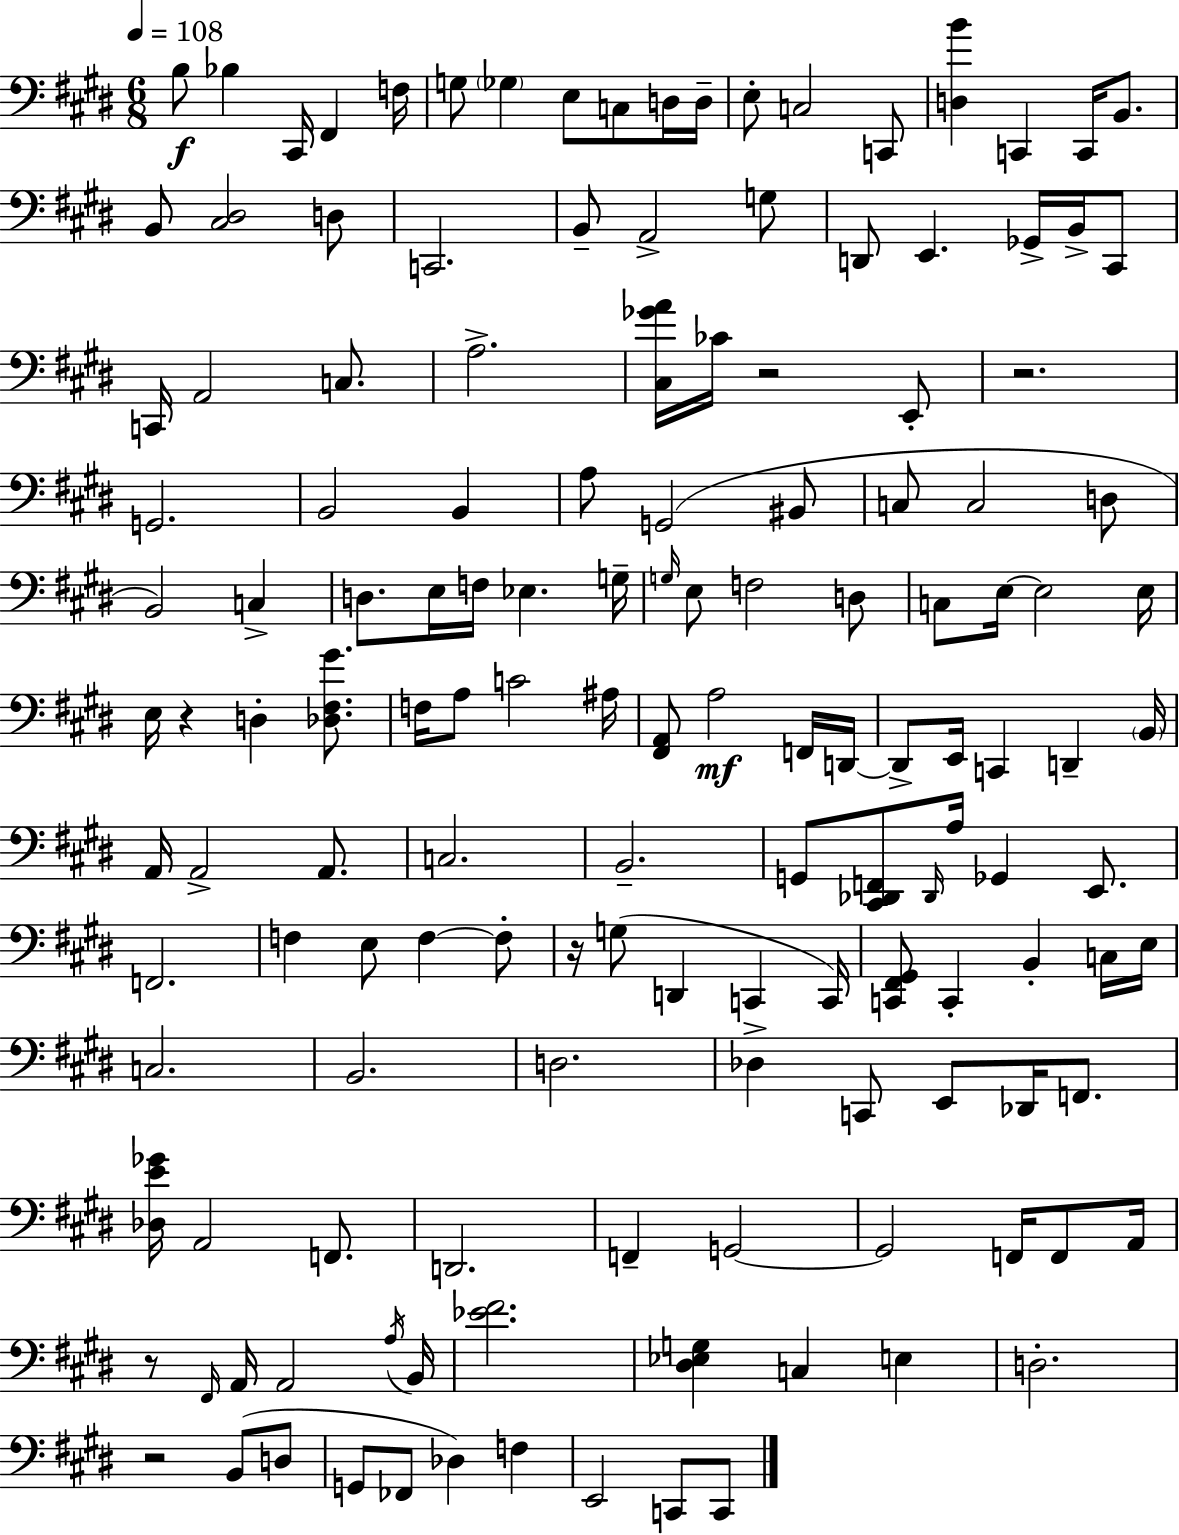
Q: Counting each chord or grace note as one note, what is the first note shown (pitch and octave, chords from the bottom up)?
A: B3